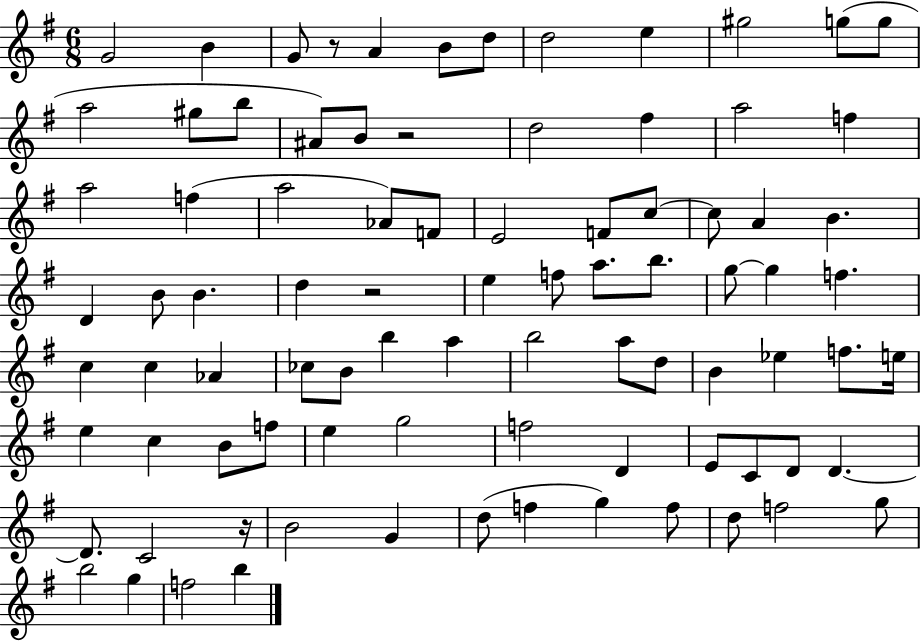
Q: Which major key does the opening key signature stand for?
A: G major